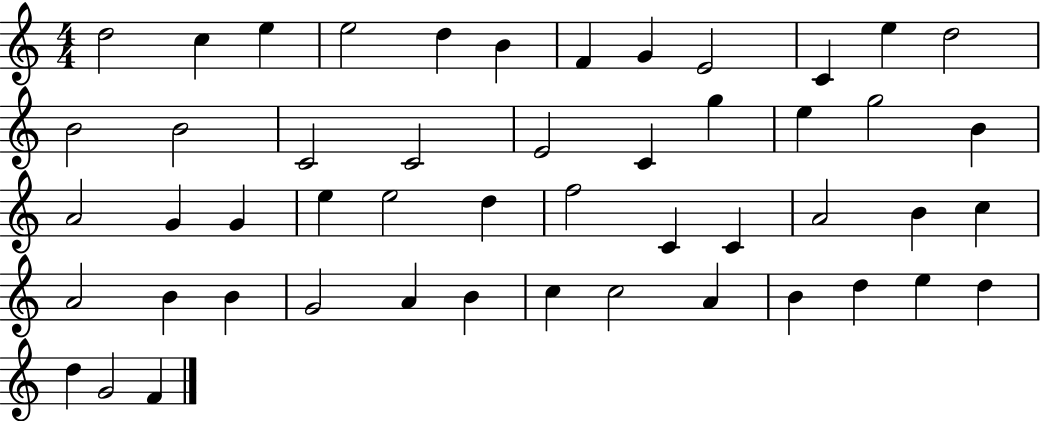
D5/h C5/q E5/q E5/h D5/q B4/q F4/q G4/q E4/h C4/q E5/q D5/h B4/h B4/h C4/h C4/h E4/h C4/q G5/q E5/q G5/h B4/q A4/h G4/q G4/q E5/q E5/h D5/q F5/h C4/q C4/q A4/h B4/q C5/q A4/h B4/q B4/q G4/h A4/q B4/q C5/q C5/h A4/q B4/q D5/q E5/q D5/q D5/q G4/h F4/q